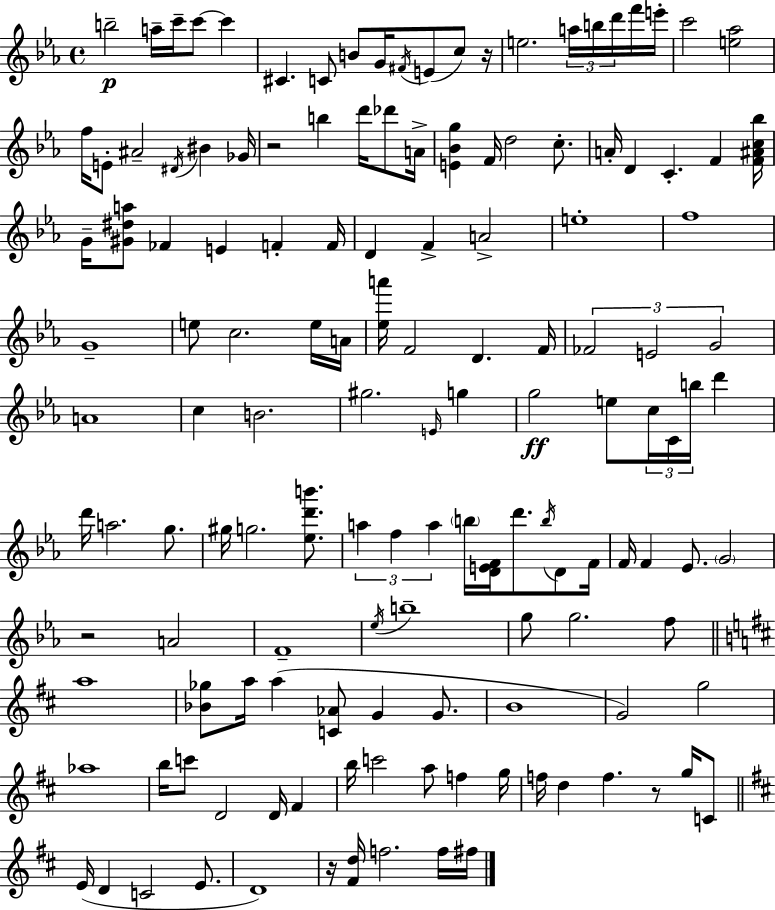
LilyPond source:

{
  \clef treble
  \time 4/4
  \defaultTimeSignature
  \key c \minor
  b''2--\p a''16-- c'''16-- c'''8~ c'''4 | cis'4. c'8 b'8 g'16 \acciaccatura { fis'16 }( e'8 c''8) r16 | e''2. \tuplet 3/2 { a''16 b''16 d'''16 } f'''16 e'''16-. | c'''2 <e'' aes''>2 | \break f''16 e'8-. ais'2-- \acciaccatura { dis'16 } bis'4 ges'16 | r2 b''4 d'''16 des'''8 a'16-> | <e' bes' g''>4 f'16 d''2 c''8.-. | a'16-. d'4 c'4.-. f'4 <f' ais' c'' bes''>16 | \break g'16-- <gis' dis'' a''>8 fes'4 e'4 f'4-. f'16 | d'4 f'4-> a'2-> | e''1-. | f''1 | \break g'1-- | e''8 c''2. e''16 a'16 | <ees'' a'''>16 f'2 d'4. f'16 | \tuplet 3/2 { fes'2 e'2 g'2 } | \break a'1 | c''4 b'2. | gis''2. \grace { e'16 } g''4 | g''2\ff e''8 \tuplet 3/2 { c''16 c'16 b''16 } d'''4 | \break d'''16 a''2. g''8. | gis''16 g''2. <ees'' d''' b'''>8. | \tuplet 3/2 { a''4 f''4 a''4 } \parenthesize b''16 <d' e' f'>16 d'''8. \acciaccatura { b''16 } d'8 f'16 | f'16 f'4 ees'8. \parenthesize g'2 | \break r2 a'2 | f'1-- | \acciaccatura { ees''16 } b''1-- | g''8 g''2. f''8 | \break \bar "||" \break \key d \major a''1 | <bes' ges''>8 a''16 a''4( <c' aes'>8 g'4 g'8. | b'1 | g'2) g''2 | \break aes''1 | b''16 c'''8 d'2 d'16 fis'4 | b''16 c'''2 a''8 f''4 g''16 | f''16 d''4 f''4. r8 g''16 c'8 | \break \bar "||" \break \key b \minor e'16( d'4 c'2 e'8. | d'1) | r16 <fis' d''>16 f''2. f''16 fis''16 | \bar "|."
}